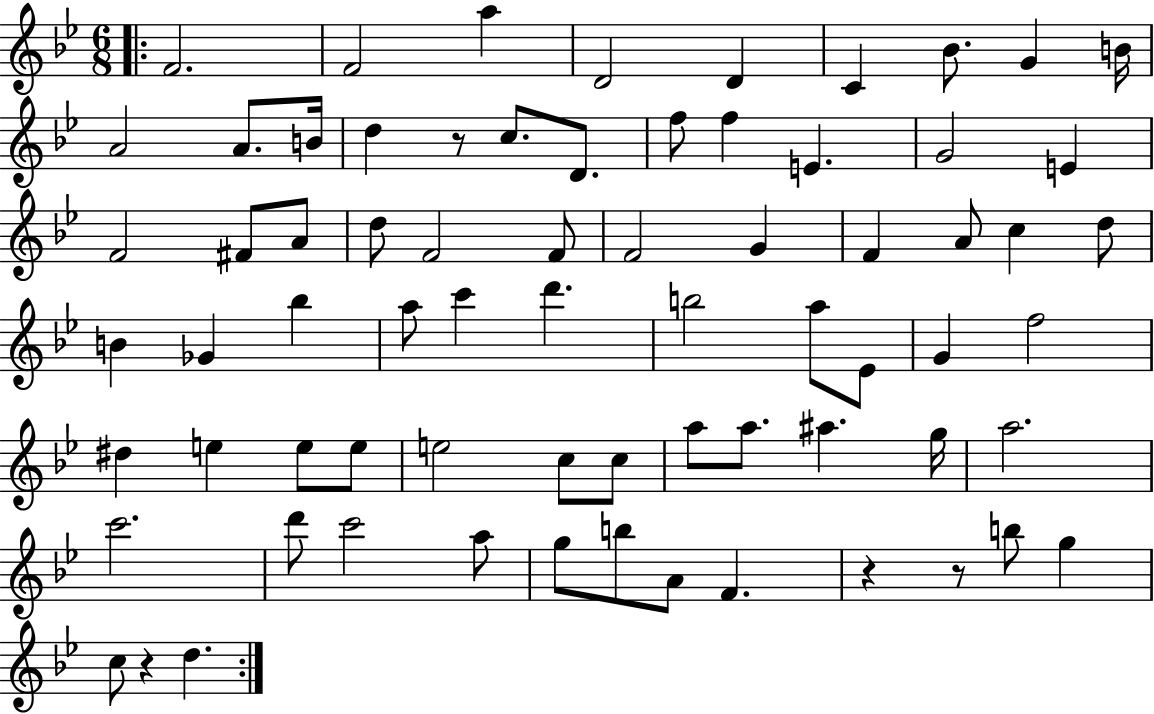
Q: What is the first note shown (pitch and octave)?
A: F4